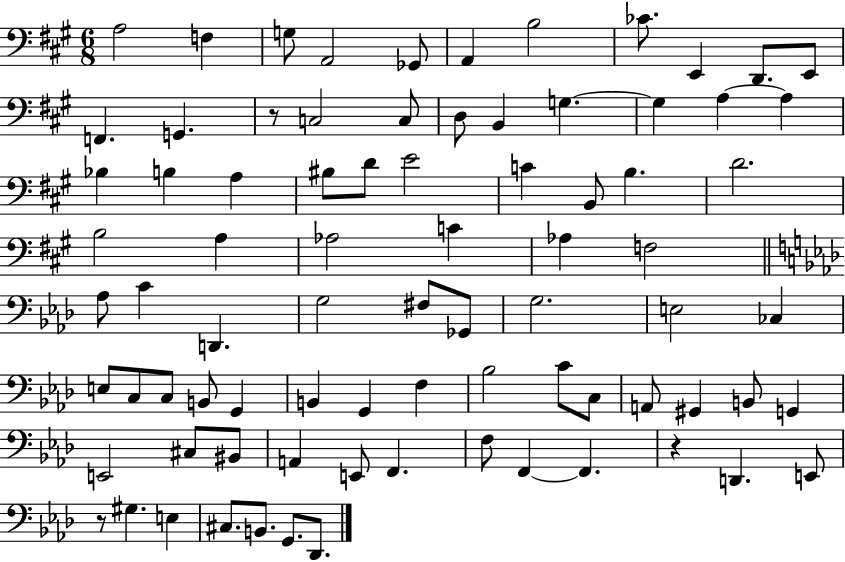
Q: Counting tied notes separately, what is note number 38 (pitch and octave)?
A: Ab3